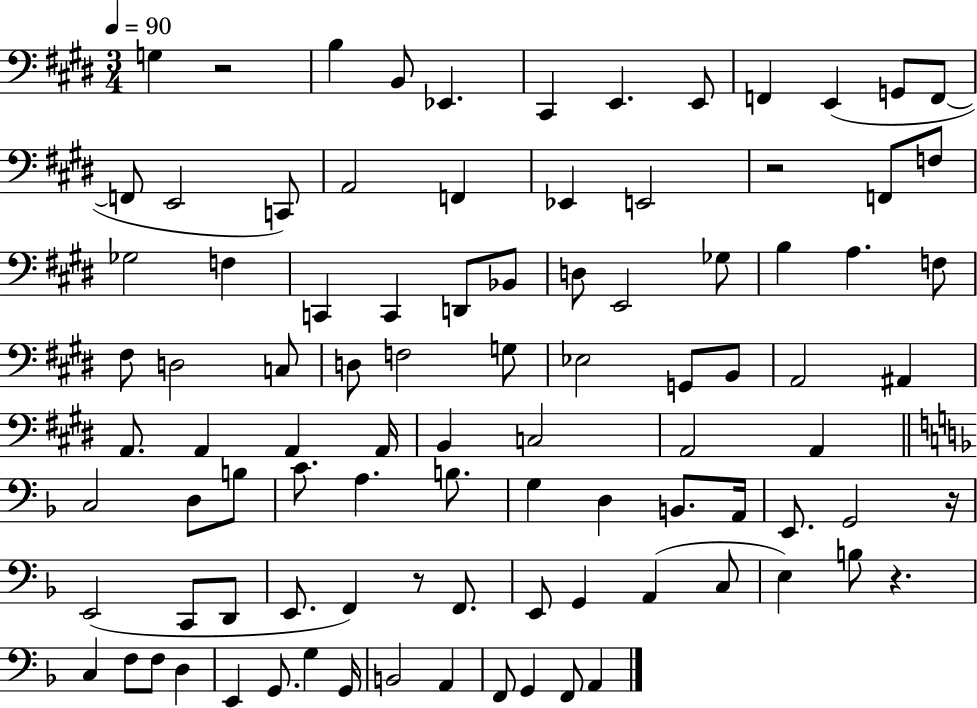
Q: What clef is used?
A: bass